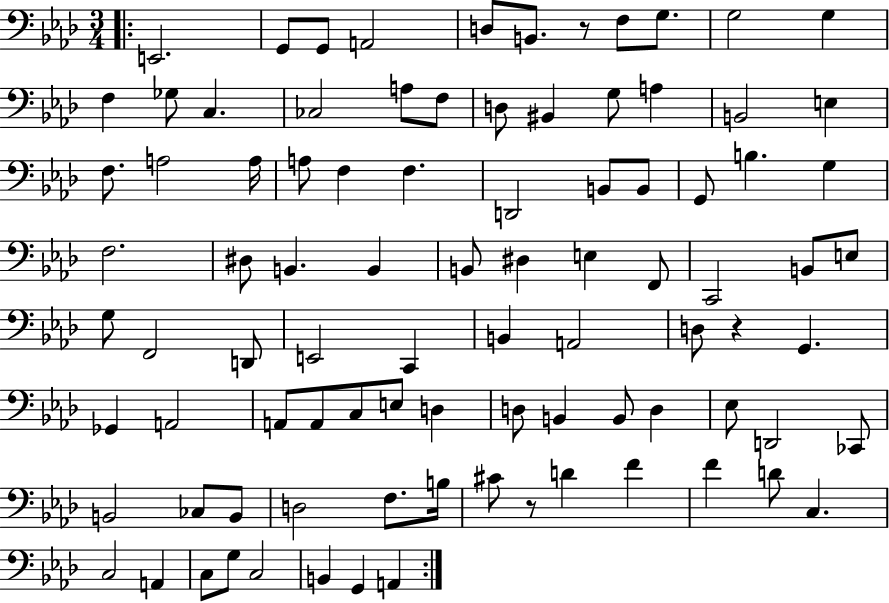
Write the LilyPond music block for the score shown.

{
  \clef bass
  \numericTimeSignature
  \time 3/4
  \key aes \major
  \repeat volta 2 { \bar ".|:" e,2. | g,8 g,8 a,2 | d8 b,8. r8 f8 g8. | g2 g4 | \break f4 ges8 c4. | ces2 a8 f8 | d8 bis,4 g8 a4 | b,2 e4 | \break f8. a2 a16 | a8 f4 f4. | d,2 b,8 b,8 | g,8 b4. g4 | \break f2. | dis8 b,4. b,4 | b,8 dis4 e4 f,8 | c,2 b,8 e8 | \break g8 f,2 d,8 | e,2 c,4 | b,4 a,2 | d8 r4 g,4. | \break ges,4 a,2 | a,8 a,8 c8 e8 d4 | d8 b,4 b,8 d4 | ees8 d,2 ces,8 | \break b,2 ces8 b,8 | d2 f8. b16 | cis'8 r8 d'4 f'4 | f'4 d'8 c4. | \break c2 a,4 | c8 g8 c2 | b,4 g,4 a,4 | }
}